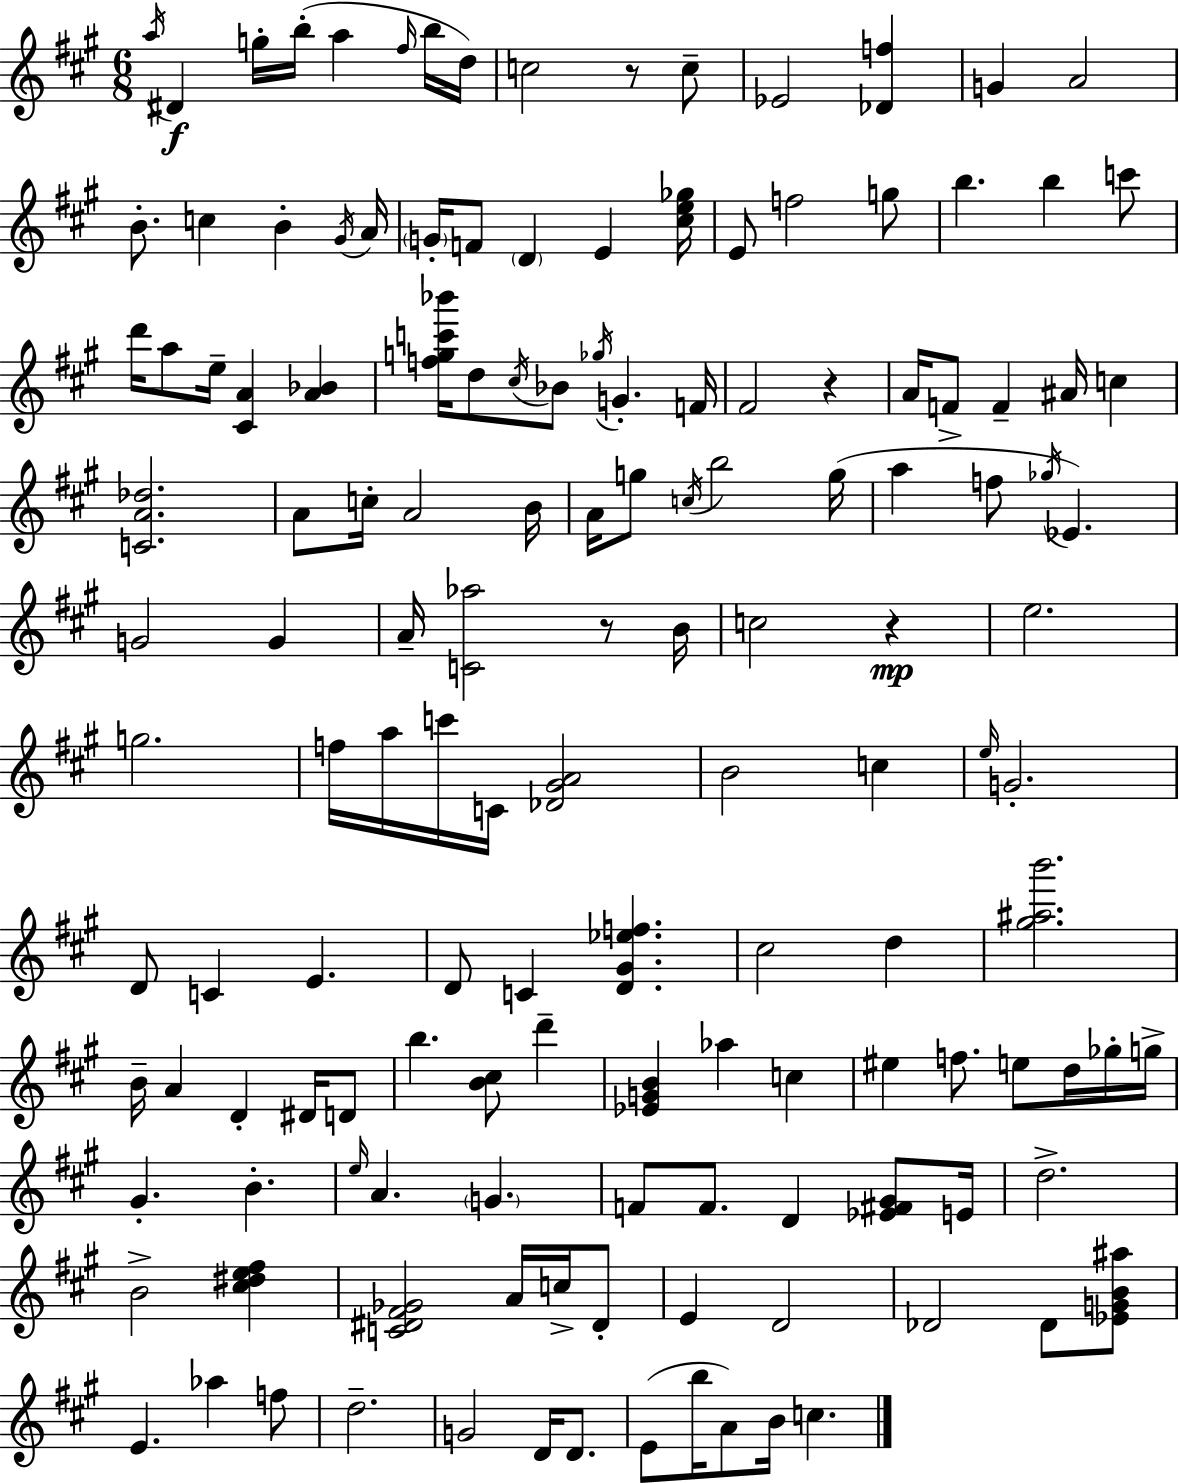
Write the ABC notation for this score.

X:1
T:
M:6/8
L:1/8
K:A
{/a/2} !f!^D2 .=g/2 (.b/2 a2 {f/2} b/2 =d/2) | =c4 z !tenuto!=c | _E4 [_D=f]2 | =G2 A4 |
.B3/2 =c2 .B2 {/G/2} A/2 | .=G/2 =F D2 E2 [ce_g]/2 | E =f4 =g | b3 b2 =c' |
d'/2 a !tenuto!e/2 [CA]2 [A_B]2 | [=f=g=c'_b']/2 d {/^c/2} _B {/_g/2} .=G3 =F/2 | F4 z2 | A/2 !accent!=F !tenuto!=F2 ^A/2 =c2 |
[=CA_d]6 | A .=c/2 A4 B/2 | A/2 =g {/=c/2} b4 (=g/2 | a2 =f {/_g/2} _E3) |
=G4 =G2 | !tenuto!A/2 [=C_a]4 z B/2 | =c4 !mp!z2 | e6 |
=g6 | =f/2 a/2 =c'/2 =C/2 [_DGA]4 | B4 =c2 | {e/2} .=G6 |
D =C2 E3 | D =C2 [DG_e=f]3 | c4 d2 | [g^ab']6 |
!tenuto!B/2 A2 .D2 ^D/2 =D | b3 [Bc] !tenuto!d'2 | [_E=GB]2 _a2 =c2 | ^e2 =f3/2 =e d/2 ._g/2 !accent!=g/2 |
.G3 .B3 | {e/2} A3 =G3 | =F =F3/2 D2 [_E^FG] =E/2 | !accent!d6 |
!accent!B4 [c^def]2 | [=C^DF_G]4 A/2 !accent!=c/2 .^D | E2 D4 | _D4 _D [_E=GB^a] |
E3 _a2 =f | !tenuto!d6 | =G4 D/2 D3/2 | (E b/2 A) B/2 =c3 |]